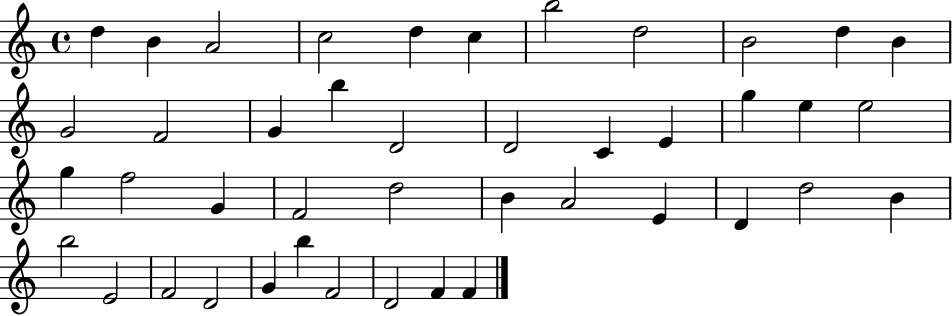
{
  \clef treble
  \time 4/4
  \defaultTimeSignature
  \key c \major
  d''4 b'4 a'2 | c''2 d''4 c''4 | b''2 d''2 | b'2 d''4 b'4 | \break g'2 f'2 | g'4 b''4 d'2 | d'2 c'4 e'4 | g''4 e''4 e''2 | \break g''4 f''2 g'4 | f'2 d''2 | b'4 a'2 e'4 | d'4 d''2 b'4 | \break b''2 e'2 | f'2 d'2 | g'4 b''4 f'2 | d'2 f'4 f'4 | \break \bar "|."
}